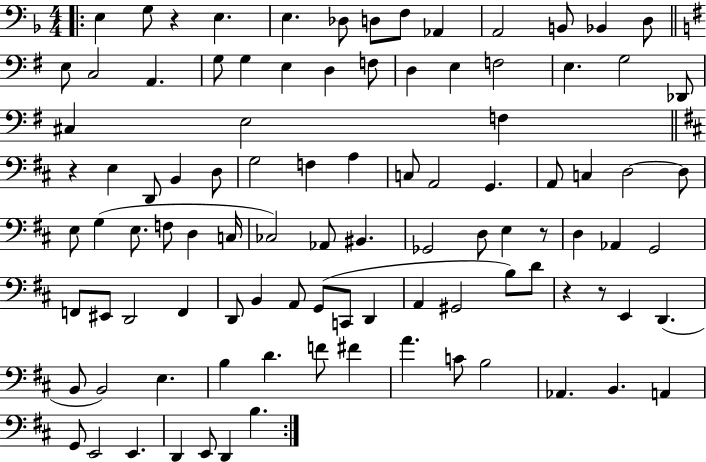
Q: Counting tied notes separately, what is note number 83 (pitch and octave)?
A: C4